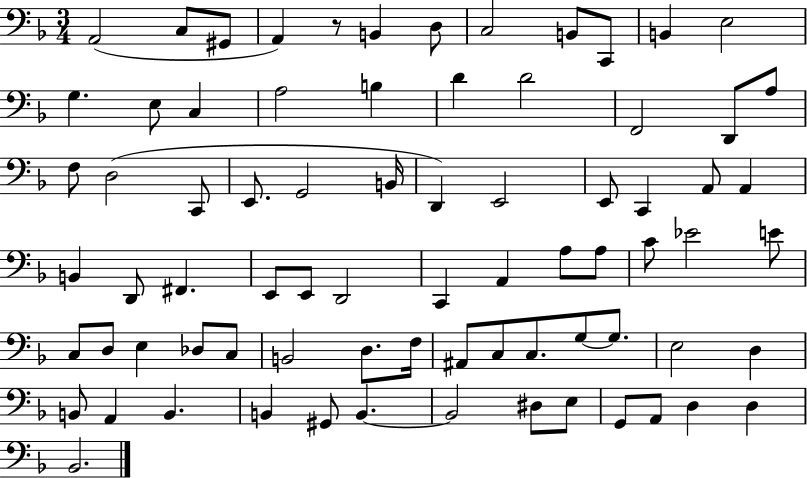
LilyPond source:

{
  \clef bass
  \numericTimeSignature
  \time 3/4
  \key f \major
  a,2( c8 gis,8 | a,4) r8 b,4 d8 | c2 b,8 c,8 | b,4 e2 | \break g4. e8 c4 | a2 b4 | d'4 d'2 | f,2 d,8 a8 | \break f8 d2( c,8 | e,8. g,2 b,16 | d,4) e,2 | e,8 c,4 a,8 a,4 | \break b,4 d,8 fis,4. | e,8 e,8 d,2 | c,4 a,4 a8 a8 | c'8 ees'2 e'8 | \break c8 d8 e4 des8 c8 | b,2 d8. f16 | ais,8 c8 c8. g8~ g8. | e2 d4 | \break b,8 a,4 b,4. | b,4 gis,8 b,4.~ | b,2 dis8 e8 | g,8 a,8 d4 d4 | \break bes,2. | \bar "|."
}